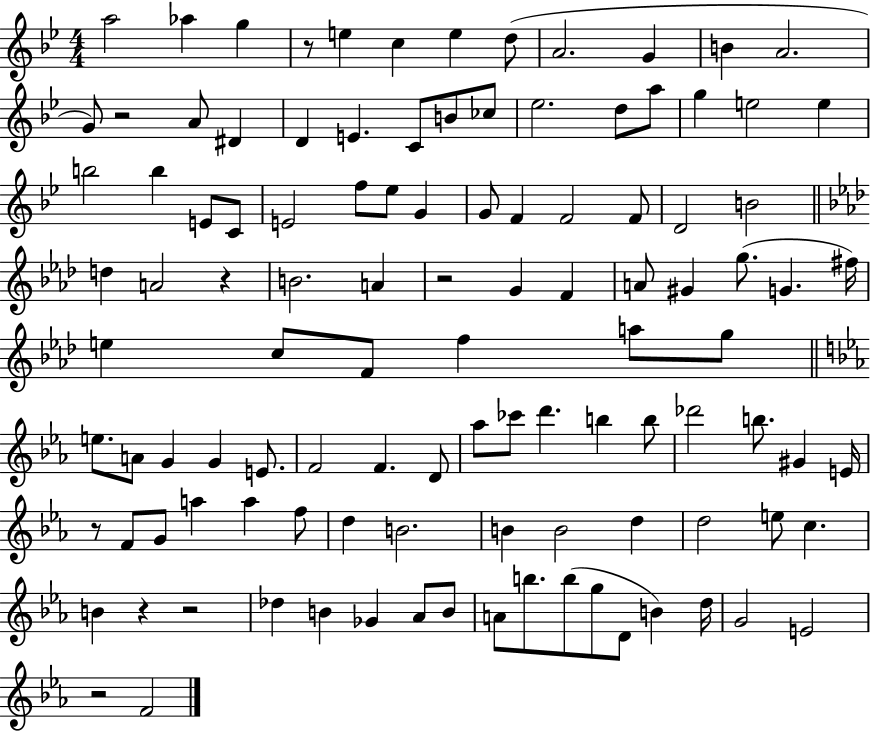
A5/h Ab5/q G5/q R/e E5/q C5/q E5/q D5/e A4/h. G4/q B4/q A4/h. G4/e R/h A4/e D#4/q D4/q E4/q. C4/e B4/e Cb5/e Eb5/h. D5/e A5/e G5/q E5/h E5/q B5/h B5/q E4/e C4/e E4/h F5/e Eb5/e G4/q G4/e F4/q F4/h F4/e D4/h B4/h D5/q A4/h R/q B4/h. A4/q R/h G4/q F4/q A4/e G#4/q G5/e. G4/q. F#5/s E5/q C5/e F4/e F5/q A5/e G5/e E5/e. A4/e G4/q G4/q E4/e. F4/h F4/q. D4/e Ab5/e Cb6/e D6/q. B5/q B5/e Db6/h B5/e. G#4/q E4/s R/e F4/e G4/e A5/q A5/q F5/e D5/q B4/h. B4/q B4/h D5/q D5/h E5/e C5/q. B4/q R/q R/h Db5/q B4/q Gb4/q Ab4/e B4/e A4/e B5/e. B5/e G5/e D4/e B4/q D5/s G4/h E4/h R/h F4/h